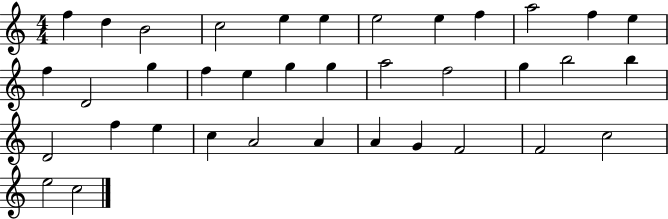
X:1
T:
M:4/4
L:1/8
K:C
f2 d2 B4 | c4 e2 e2 | e4 e2 f2 | a4 f2 e2 |
f2 D4 g2 | f2 e2 g2 g2 | a4 f4 | g2 b4 b2 |
D4 f2 e2 | c2 A4 A2 | A2 G2 F4 | F4 c4 |
e4 c4 |]